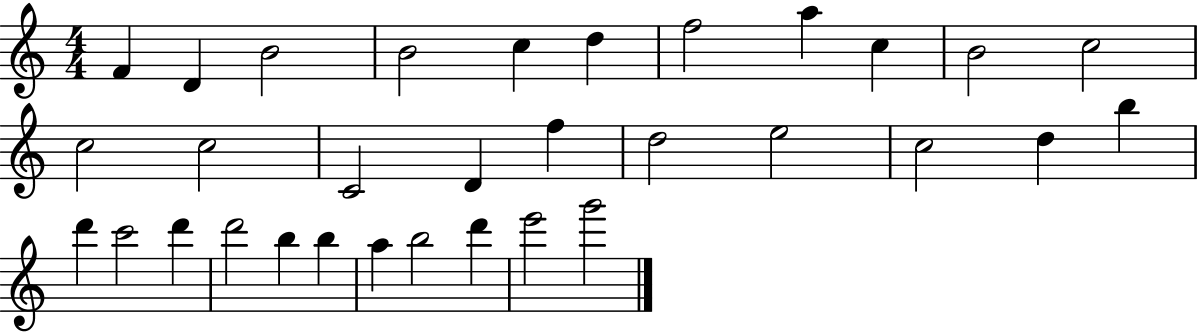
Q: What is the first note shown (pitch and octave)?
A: F4